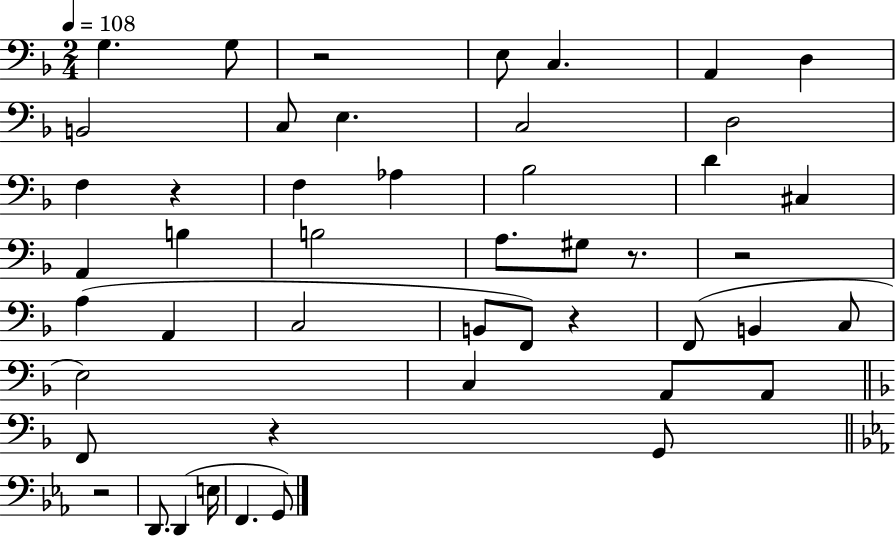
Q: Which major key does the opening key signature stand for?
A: F major